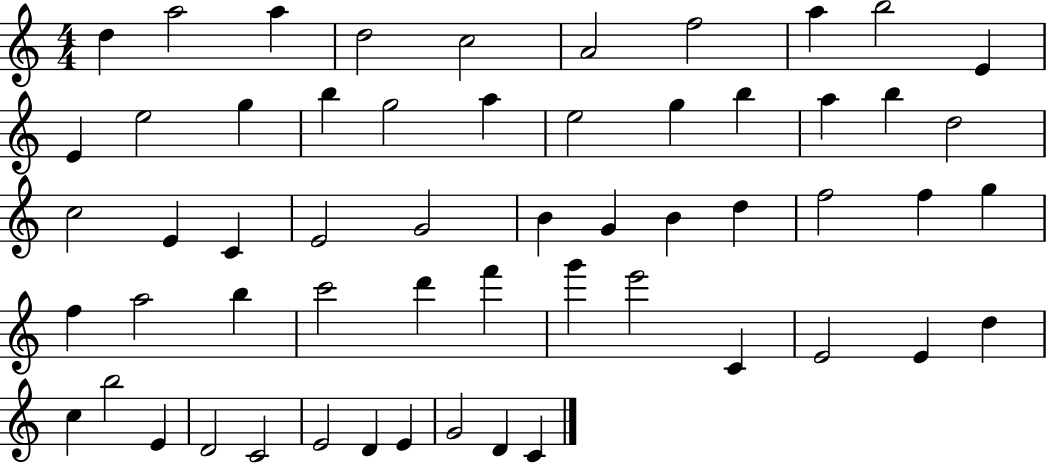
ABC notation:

X:1
T:
M:4/4
L:1/8
K:C
d2 a4 a2 | d4 c4 | A4 f4 | a2 b4 E2 |
E2 e4 g2 | b2 g4 a2 | e4 g2 b2 | a2 b2 d4 |
c4 E2 C2 | E4 G4 | B2 G2 B2 d2 | f4 f2 g2 |
f2 a4 b2 | c'4 d'2 f'2 | g'2 e'4 C2 | E4 E2 d2 |
c2 b4 E2 | D4 C4 | E4 D2 E2 | G4 D2 C2 |]